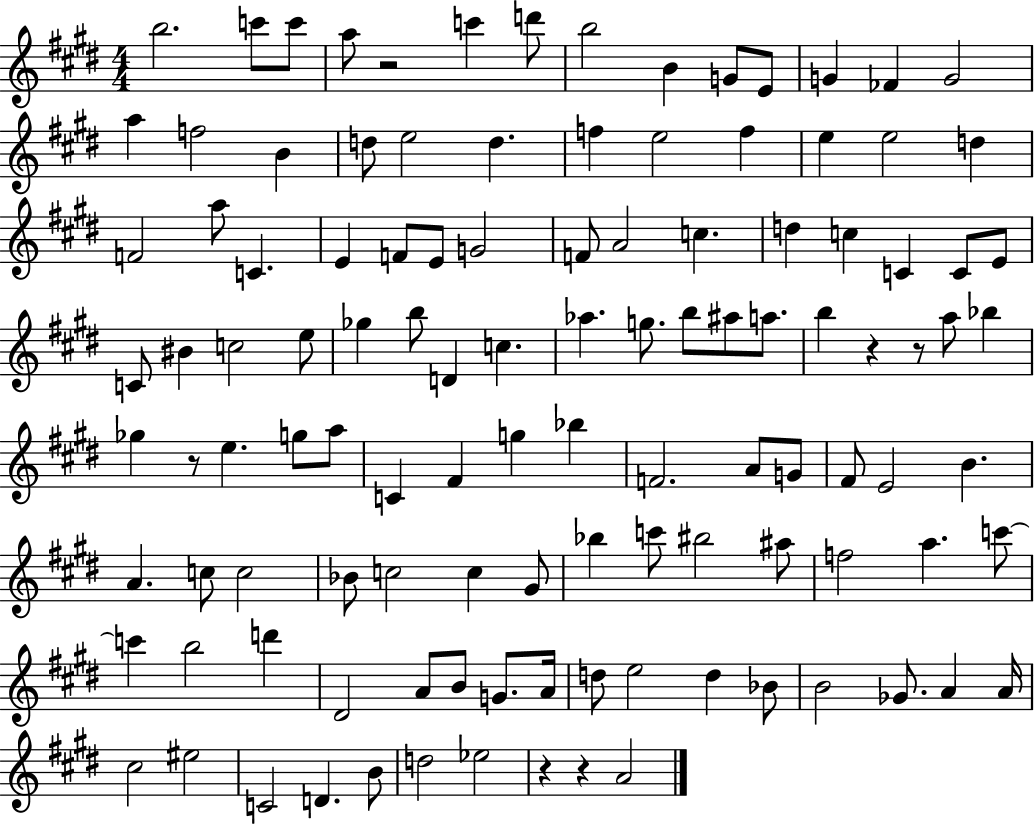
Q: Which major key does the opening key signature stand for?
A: E major